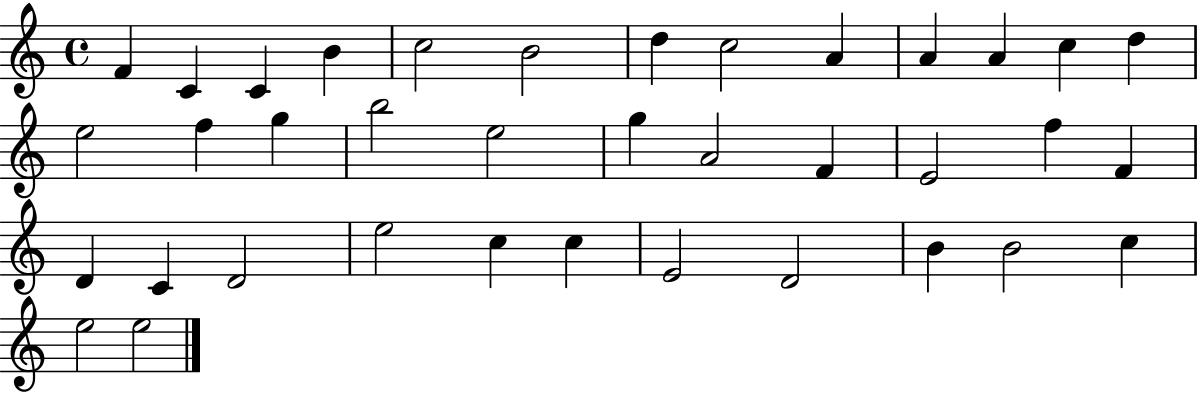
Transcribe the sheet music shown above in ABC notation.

X:1
T:
M:C
L:1/8
K:C
F2 C2 C2 B2 | c4 B4 | d2 c4 A2 | A2 A2 c2 d2 |
e4 f2 g2 | b4 e4 | g2 A4 F2 | E4 f2 F2 |
D2 C2 D4 | e4 c2 c2 | E4 D4 | B2 B4 c2 |
e4 e4 |]